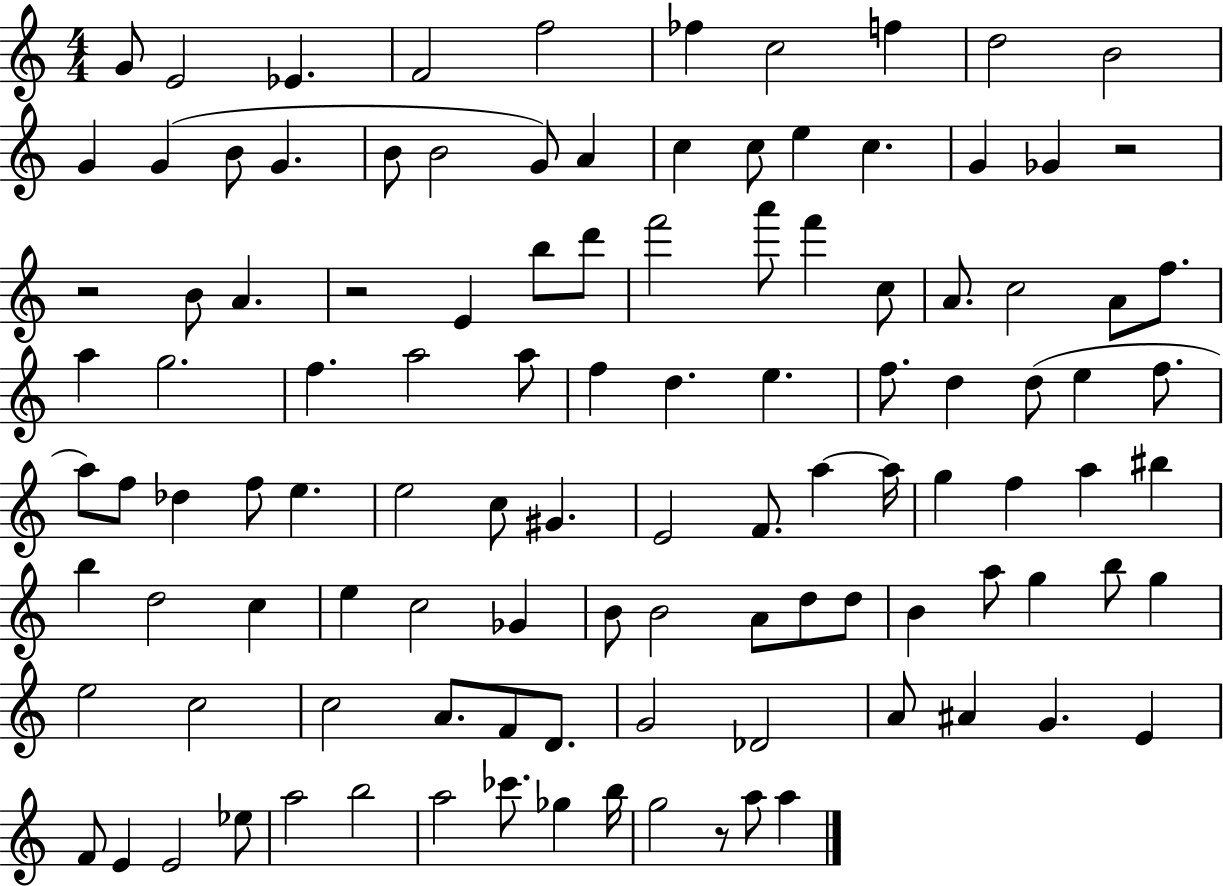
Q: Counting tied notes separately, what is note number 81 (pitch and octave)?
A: B5